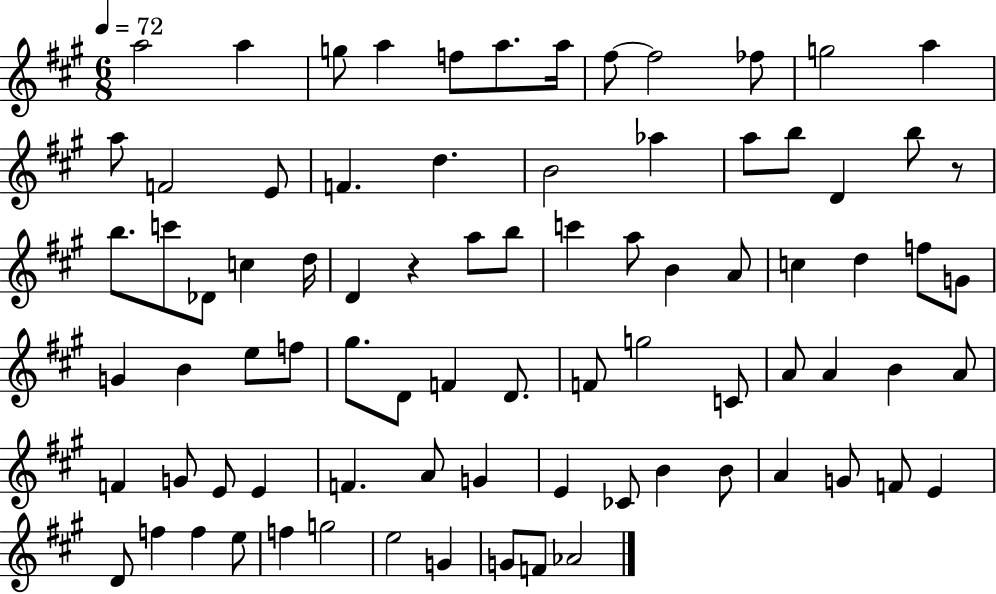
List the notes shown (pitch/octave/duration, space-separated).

A5/h A5/q G5/e A5/q F5/e A5/e. A5/s F#5/e F#5/h Fb5/e G5/h A5/q A5/e F4/h E4/e F4/q. D5/q. B4/h Ab5/q A5/e B5/e D4/q B5/e R/e B5/e. C6/e Db4/e C5/q D5/s D4/q R/q A5/e B5/e C6/q A5/e B4/q A4/e C5/q D5/q F5/e G4/e G4/q B4/q E5/e F5/e G#5/e. D4/e F4/q D4/e. F4/e G5/h C4/e A4/e A4/q B4/q A4/e F4/q G4/e E4/e E4/q F4/q. A4/e G4/q E4/q Cb4/e B4/q B4/e A4/q G4/e F4/e E4/q D4/e F5/q F5/q E5/e F5/q G5/h E5/h G4/q G4/e F4/e Ab4/h